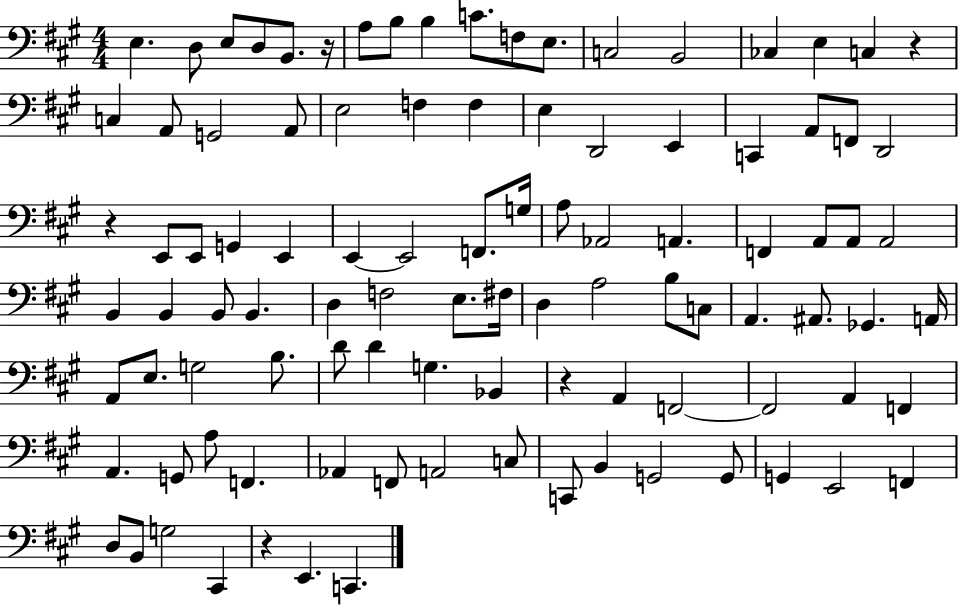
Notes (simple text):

E3/q. D3/e E3/e D3/e B2/e. R/s A3/e B3/e B3/q C4/e. F3/e E3/e. C3/h B2/h Cb3/q E3/q C3/q R/q C3/q A2/e G2/h A2/e E3/h F3/q F3/q E3/q D2/h E2/q C2/q A2/e F2/e D2/h R/q E2/e E2/e G2/q E2/q E2/q E2/h F2/e. G3/s A3/e Ab2/h A2/q. F2/q A2/e A2/e A2/h B2/q B2/q B2/e B2/q. D3/q F3/h E3/e. F#3/s D3/q A3/h B3/e C3/e A2/q. A#2/e. Gb2/q. A2/s A2/e E3/e. G3/h B3/e. D4/e D4/q G3/q. Bb2/q R/q A2/q F2/h F2/h A2/q F2/q A2/q. G2/e A3/e F2/q. Ab2/q F2/e A2/h C3/e C2/e B2/q G2/h G2/e G2/q E2/h F2/q D3/e B2/e G3/h C#2/q R/q E2/q. C2/q.